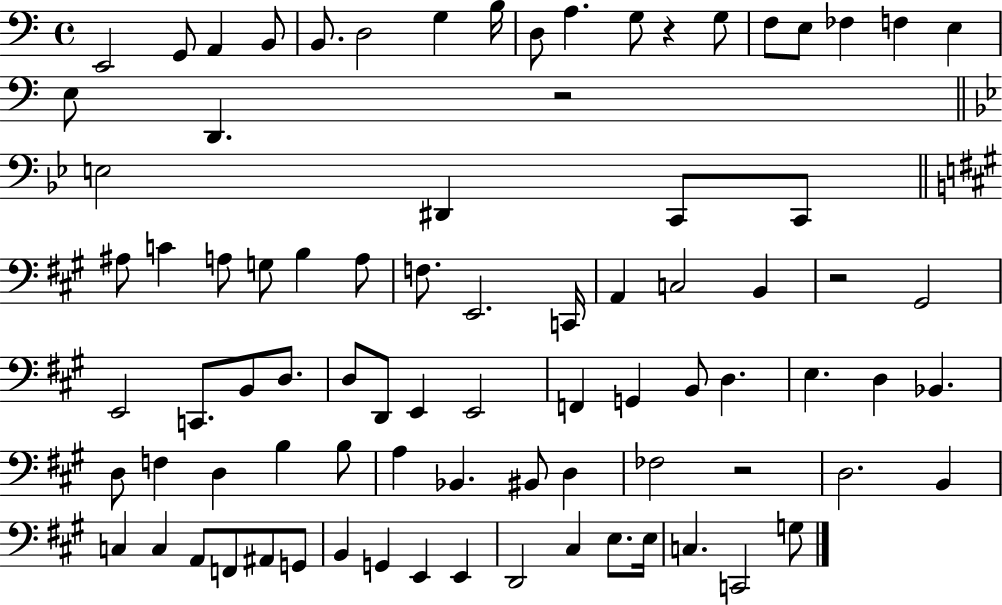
X:1
T:
M:C
L:1/8
K:C clef=bass
E,,4 G,, A,,2 B,, | B,,3/2 D,4 G,2 B,/2 | D, A,3 G, z2 G, | F, E, _F,2 =F,2 E,2 |
E, D,,3 z4 ||
K:Bb clef=bass
=E,4 ^D,,2 C,, C,, ||
K:A clef=bass
^A, =C2 =A, =G, B,2 =A, | =F,3/2 E,,6 =C,,/2 | A,,2 =C,4 B,,2 | z4 G,,4 |
E,,4 =C,,3/2 B,, D,3/2 | D, D,, E,,2 E,,4 | =F,,2 =G,,2 B,, D,3 | E,3 D,2 _B,,3 |
D, =F,2 D,2 B,2 B, | A,2 _B,,3 ^B,, D,2 | _F,4 z4 | D,6 B,,2 |
=C,2 =C,2 A,, =F,, ^A,, =G,, | B,,2 =G,,2 E,,2 E,,2 | D,,4 C,2 E,3/2 E,/2 | =C,3 =C,,4 =G, |]